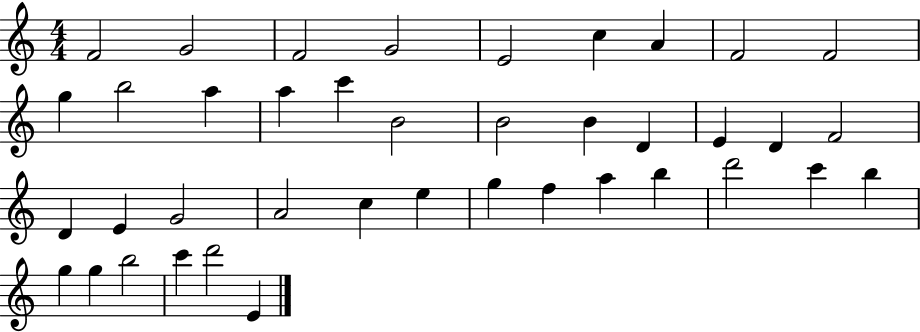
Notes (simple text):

F4/h G4/h F4/h G4/h E4/h C5/q A4/q F4/h F4/h G5/q B5/h A5/q A5/q C6/q B4/h B4/h B4/q D4/q E4/q D4/q F4/h D4/q E4/q G4/h A4/h C5/q E5/q G5/q F5/q A5/q B5/q D6/h C6/q B5/q G5/q G5/q B5/h C6/q D6/h E4/q